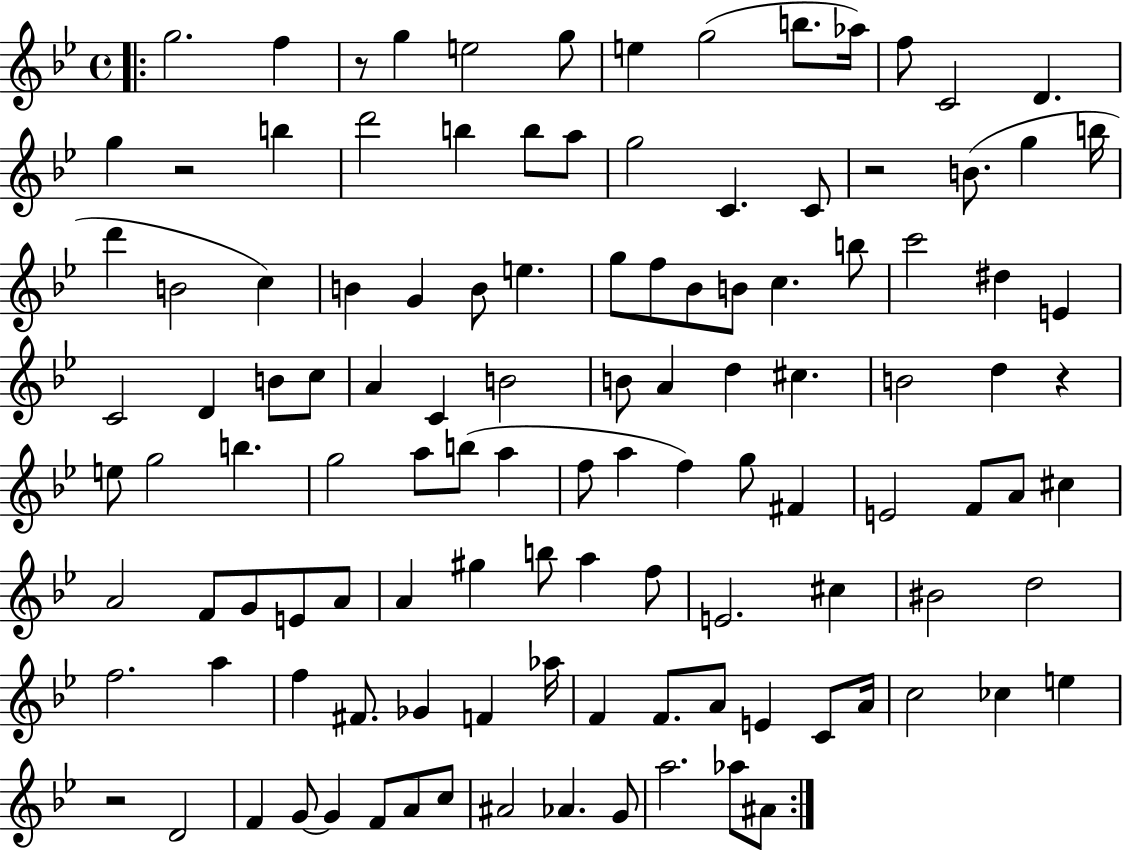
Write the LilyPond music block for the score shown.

{
  \clef treble
  \time 4/4
  \defaultTimeSignature
  \key bes \major
  \repeat volta 2 { \bar ".|:" g''2. f''4 | r8 g''4 e''2 g''8 | e''4 g''2( b''8. aes''16) | f''8 c'2 d'4. | \break g''4 r2 b''4 | d'''2 b''4 b''8 a''8 | g''2 c'4. c'8 | r2 b'8.( g''4 b''16 | \break d'''4 b'2 c''4) | b'4 g'4 b'8 e''4. | g''8 f''8 bes'8 b'8 c''4. b''8 | c'''2 dis''4 e'4 | \break c'2 d'4 b'8 c''8 | a'4 c'4 b'2 | b'8 a'4 d''4 cis''4. | b'2 d''4 r4 | \break e''8 g''2 b''4. | g''2 a''8 b''8( a''4 | f''8 a''4 f''4) g''8 fis'4 | e'2 f'8 a'8 cis''4 | \break a'2 f'8 g'8 e'8 a'8 | a'4 gis''4 b''8 a''4 f''8 | e'2. cis''4 | bis'2 d''2 | \break f''2. a''4 | f''4 fis'8. ges'4 f'4 aes''16 | f'4 f'8. a'8 e'4 c'8 a'16 | c''2 ces''4 e''4 | \break r2 d'2 | f'4 g'8~ g'4 f'8 a'8 c''8 | ais'2 aes'4. g'8 | a''2. aes''8 ais'8 | \break }
}